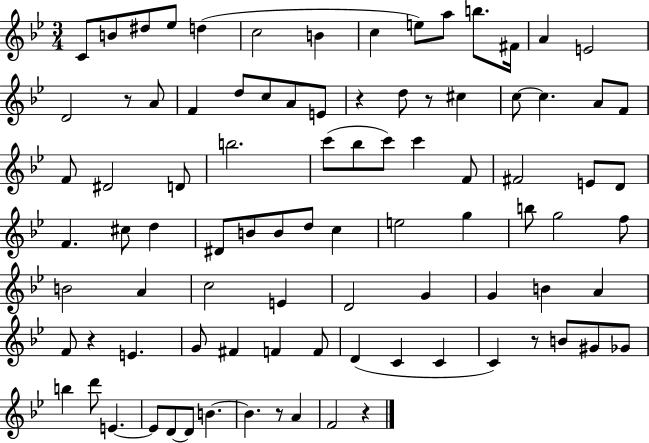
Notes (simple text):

C4/e B4/e D#5/e Eb5/e D5/q C5/h B4/q C5/q E5/e A5/e B5/e. F#4/s A4/q E4/h D4/h R/e A4/e F4/q D5/e C5/e A4/e E4/e R/q D5/e R/e C#5/q C5/e C5/q. A4/e F4/e F4/e D#4/h D4/e B5/h. C6/e Bb5/e C6/e C6/q F4/e F#4/h E4/e D4/e F4/q. C#5/e D5/q D#4/e B4/e B4/e D5/e C5/q E5/h G5/q B5/e G5/h F5/e B4/h A4/q C5/h E4/q D4/h G4/q G4/q B4/q A4/q F4/e R/q E4/q. G4/e F#4/q F4/q F4/e D4/q C4/q C4/q C4/q R/e B4/e G#4/e Gb4/e B5/q D6/e E4/q. E4/e D4/e D4/e B4/q. B4/q. R/e A4/q F4/h R/q